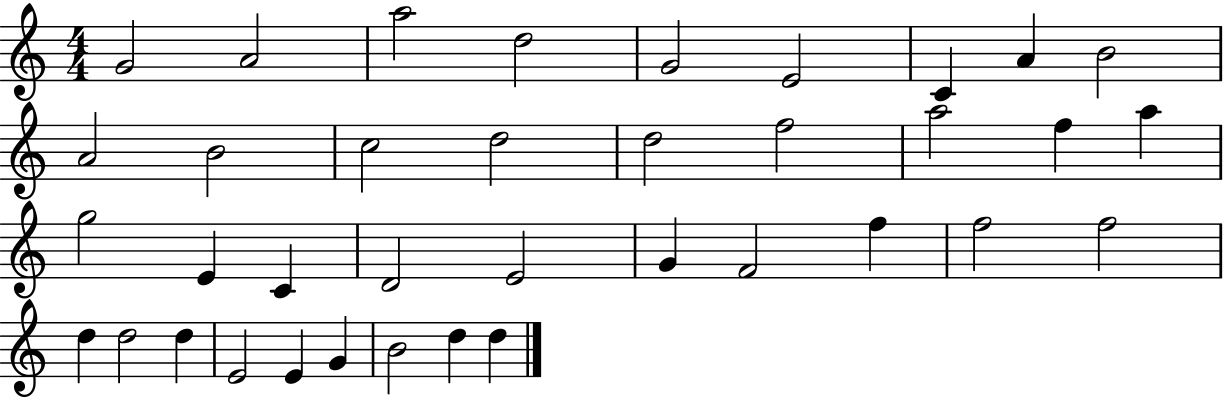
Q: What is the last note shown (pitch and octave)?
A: D5